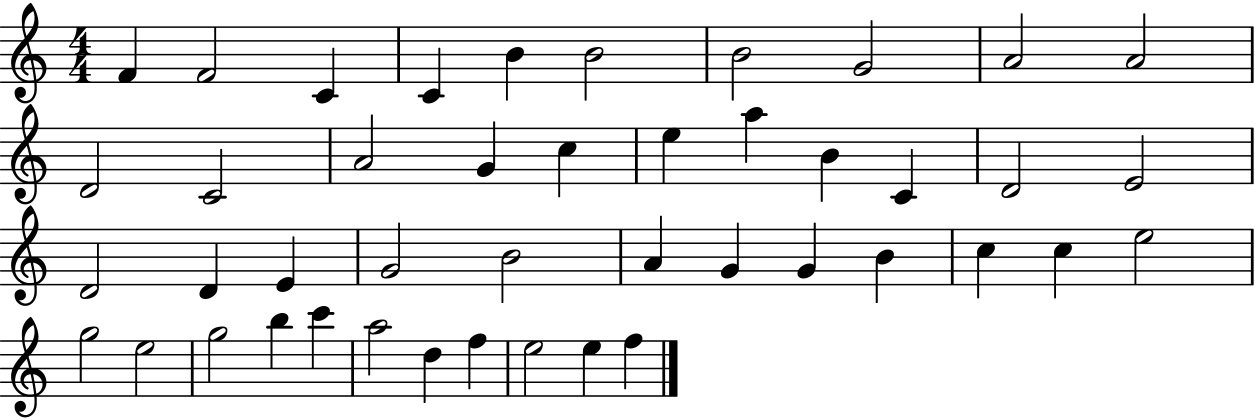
F4/q F4/h C4/q C4/q B4/q B4/h B4/h G4/h A4/h A4/h D4/h C4/h A4/h G4/q C5/q E5/q A5/q B4/q C4/q D4/h E4/h D4/h D4/q E4/q G4/h B4/h A4/q G4/q G4/q B4/q C5/q C5/q E5/h G5/h E5/h G5/h B5/q C6/q A5/h D5/q F5/q E5/h E5/q F5/q